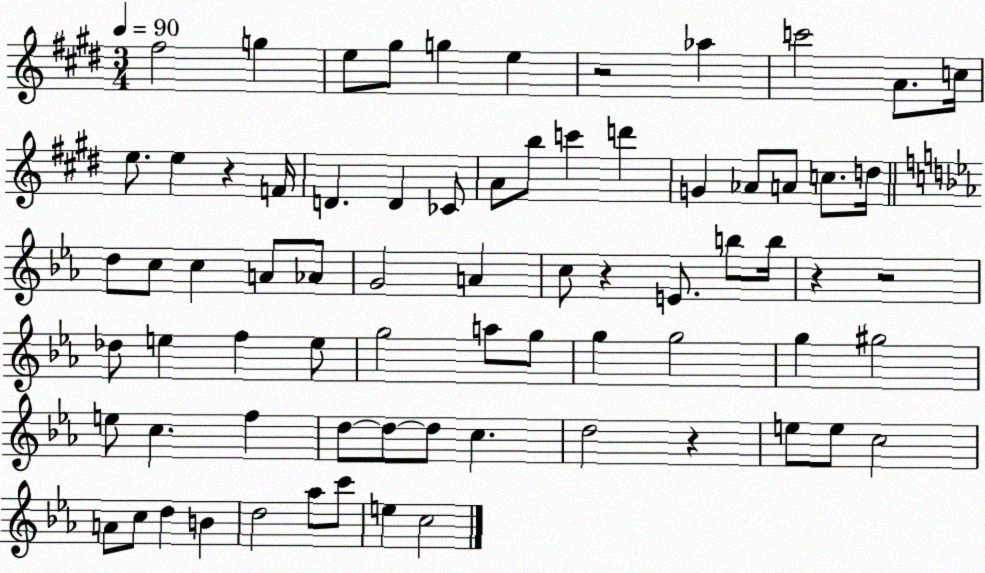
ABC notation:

X:1
T:
M:3/4
L:1/8
Q:1/4=90
K:E
f4 =g2 | e g =g2 e2 | z4 _a2 | =c'4 A3/2 =c/2 |
e3/2 e2 z2 =F/2 | =D3 =D2 _C | A b =c'2 =d'2 | =G2 _A =A =c3/2 =d/2 ||
K:Eb
d c c2 =A _A | G4 =A2 | c z2 =E3/2 =b =b/2 | z2 z4 |
_d =e2 f2 =e | g4 =a g | g2 g4 | g2 ^g4 |
=e c3 f2 | d- d- d c3 | d4 z2 | =e =e c4 |
=A c d2 =B2 | d4 a c' | =e2 c4 |]